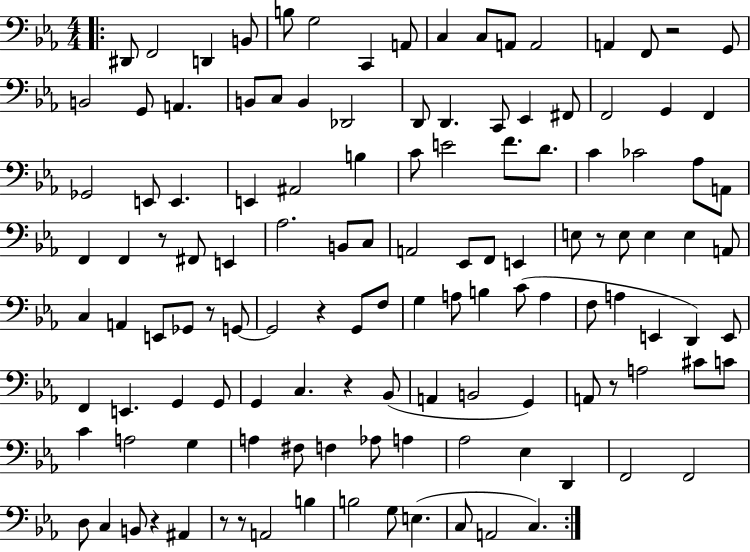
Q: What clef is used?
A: bass